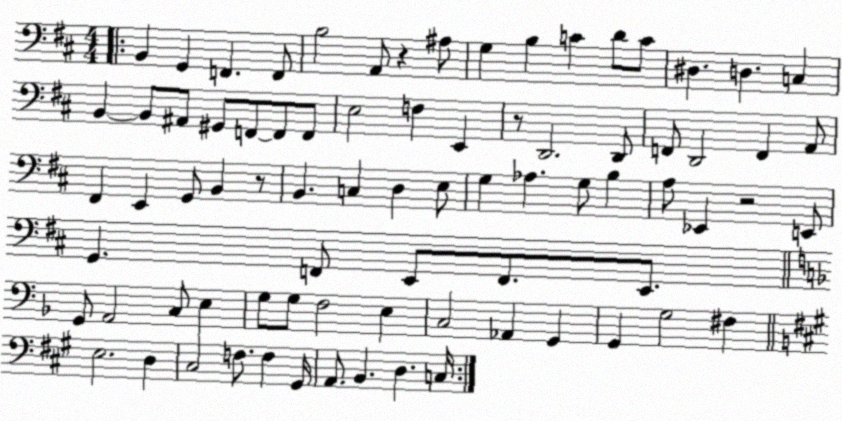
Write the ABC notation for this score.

X:1
T:
M:4/4
L:1/8
K:D clef=bass
|: B,,2 G,,2 =F,,3 =F,, | B,4 A,, z2 ^A, | G,2 B,2 =C2 D =C | ^D,3 =D,3 =C,2 |
B,,2- B,, ^A,, ^G,, =F,,- =F,, =F,, | E,4 =F,2 E,,2 | z D,,6 D,, | =F,, D,,4 =F,,2 A,, |
F,,2 E,,2 G,, B,,2 z | B,,3 =C,2 D,2 E, | G,2 _A,3 G, B,2 | A, _E,,2 z4 =E,, |
G,,3 =F,, E,, =F,,3/2 E,,3/2 ||
K:Dm clef=bass
G,, A,,4 C, E,2 | G, G, F,4 E,2 | C,4 _A,,2 G,,2 | G,,2 G,4 ^F,2 ||
K:A clef=bass
E,6 D,2 | C,4 =F,3/2 =F,2 G,,/2 | A,,3/2 B,,3 D,3 =C,/2 :|